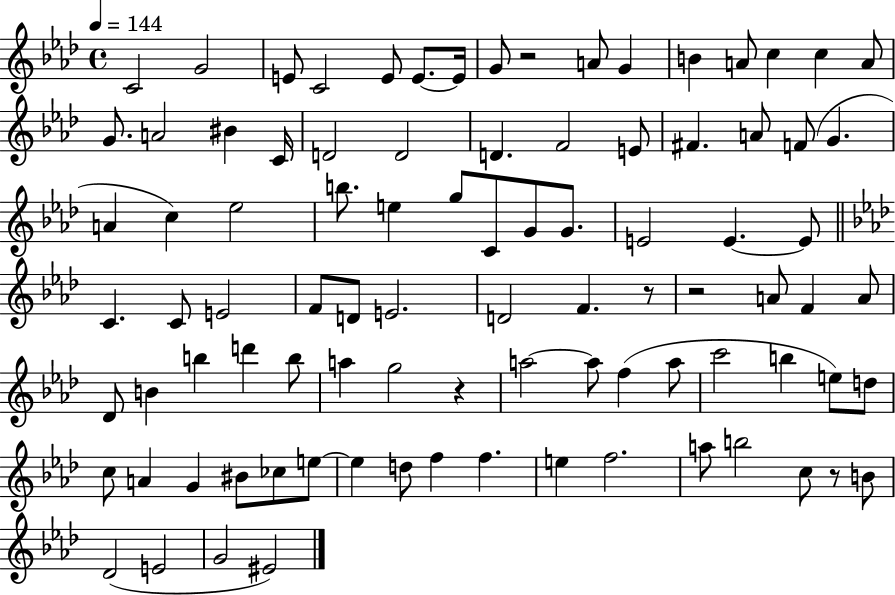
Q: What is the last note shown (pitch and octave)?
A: E#4